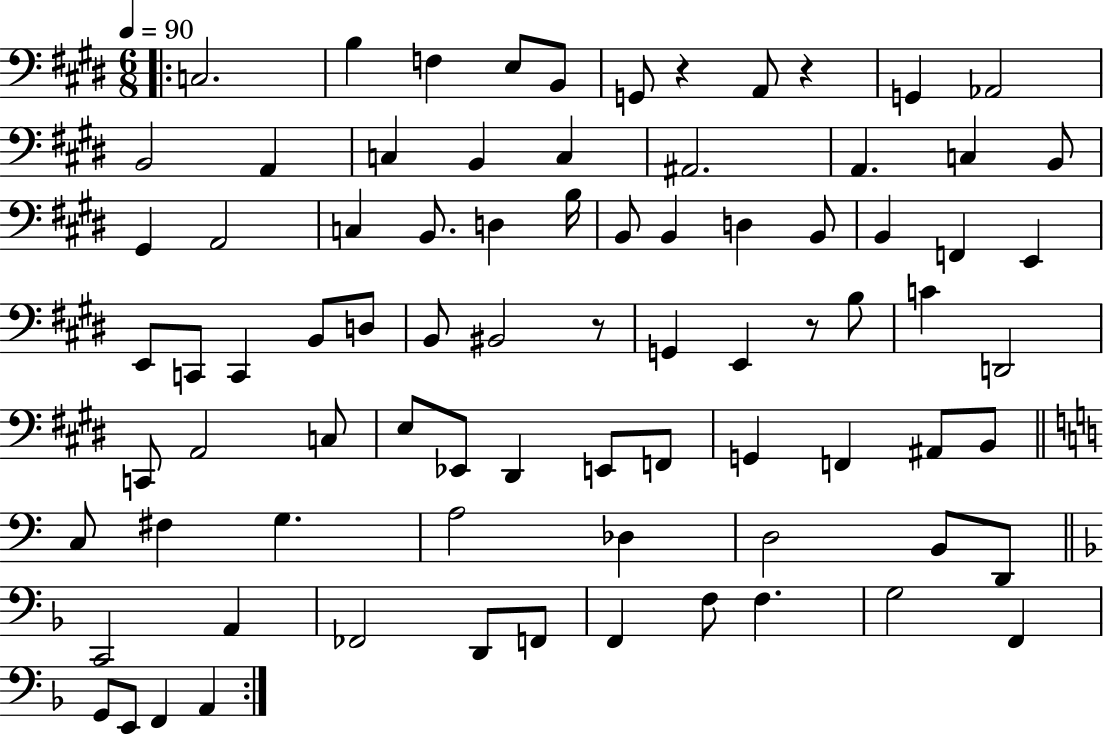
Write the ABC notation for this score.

X:1
T:
M:6/8
L:1/8
Q:1/4=90
K:E clef=bass
|: =C,6 | B,2 =F,2 E, B,, | =G,, z2 A,, z2 | =G,,2 _A,,4 |
B,,4 A,,2 | =C,2 B,,2 =C,2 | ^A,,6 | A,,3 =C,2 B,, |
G,,2 A,,4 | =C,2 B,,3/2 =D,2 B,/2 | B,, B,,2 =D,2 B,, | B,,2 =F,,2 E,,2 |
E,, =C,, =C,,2 B,, =D, | B,, ^B,,4 z | =G,,2 E,,2 z B, | =C2 =D,,4 |
=C,, A,,4 =C, | E, _E,, D,,2 =E,, =F,, | =G,,2 =F,,2 ^A,, B,, ||
K:Am clef=bass
C, ^F,2 G,3 | A,4 _D,2 | D,4 B,, D,, ||
K:Dm clef=bass
C,,4 A,,2 | _F,,4 D,, =F,, | F,,2 F, F,3 | G,4 F,,2 |
G,, E,, F,,2 A,,2 :|